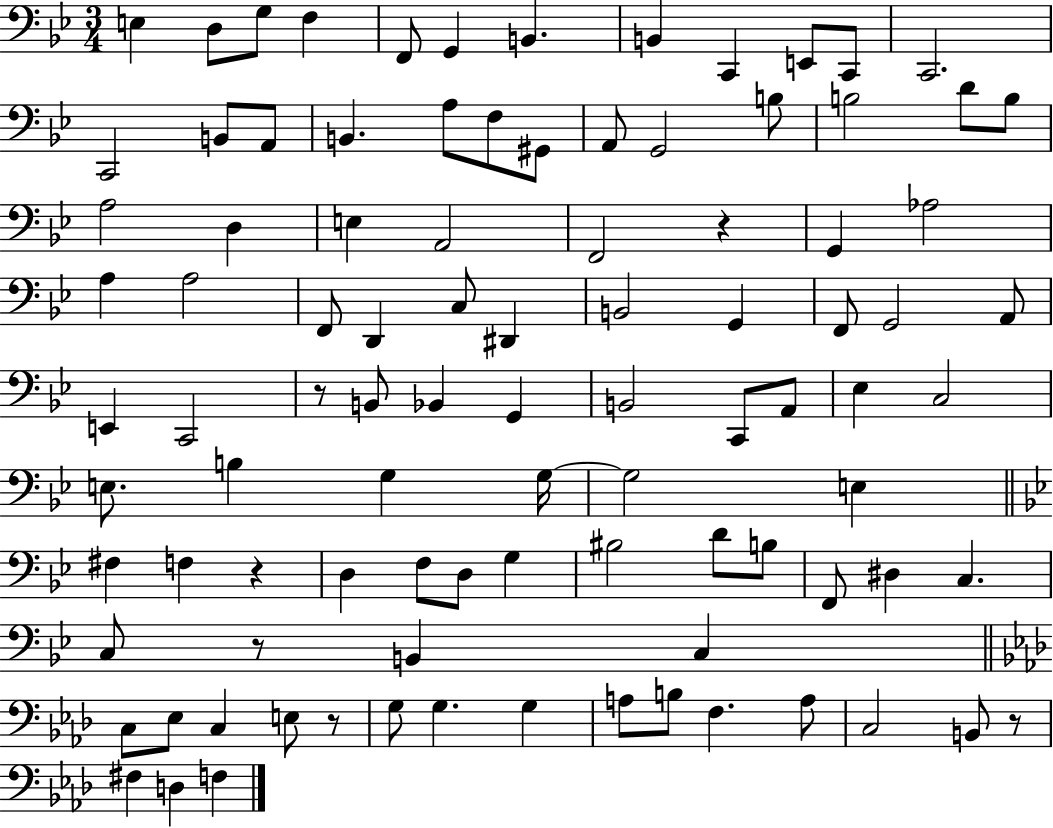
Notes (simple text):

E3/q D3/e G3/e F3/q F2/e G2/q B2/q. B2/q C2/q E2/e C2/e C2/h. C2/h B2/e A2/e B2/q. A3/e F3/e G#2/e A2/e G2/h B3/e B3/h D4/e B3/e A3/h D3/q E3/q A2/h F2/h R/q G2/q Ab3/h A3/q A3/h F2/e D2/q C3/e D#2/q B2/h G2/q F2/e G2/h A2/e E2/q C2/h R/e B2/e Bb2/q G2/q B2/h C2/e A2/e Eb3/q C3/h E3/e. B3/q G3/q G3/s G3/h E3/q F#3/q F3/q R/q D3/q F3/e D3/e G3/q B#3/h D4/e B3/e F2/e D#3/q C3/q. C3/e R/e B2/q C3/q C3/e Eb3/e C3/q E3/e R/e G3/e G3/q. G3/q A3/e B3/e F3/q. A3/e C3/h B2/e R/e F#3/q D3/q F3/q